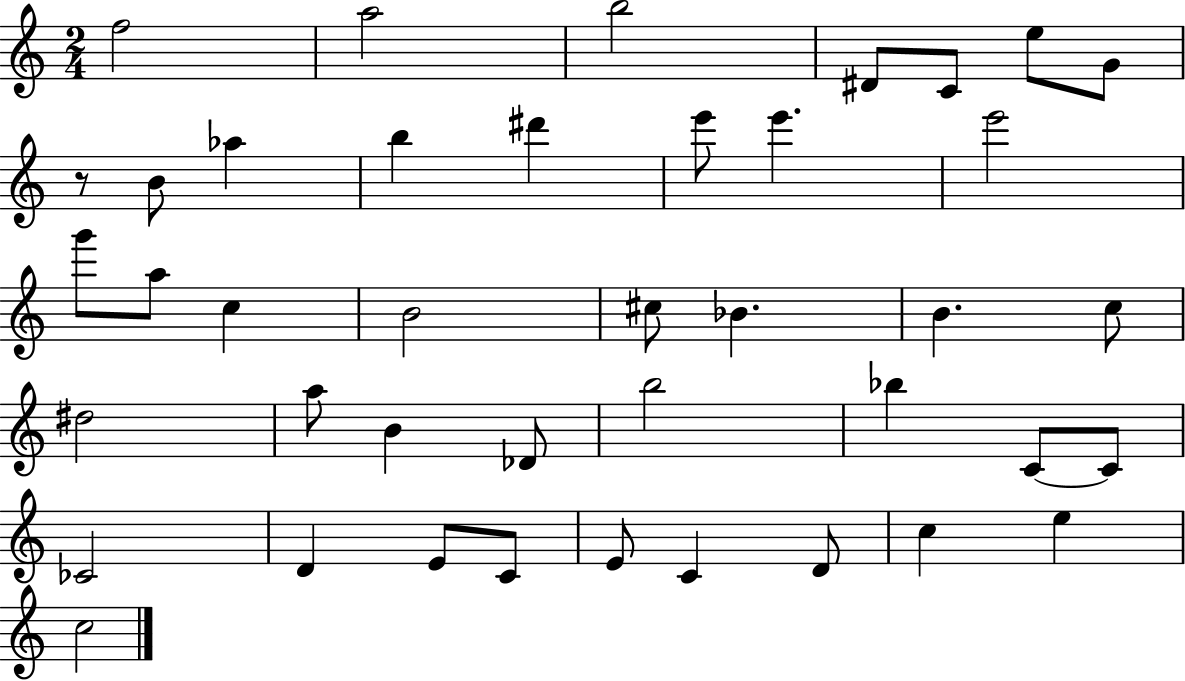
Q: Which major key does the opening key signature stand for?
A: C major